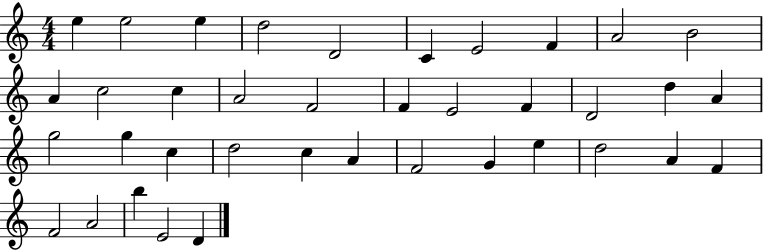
E5/q E5/h E5/q D5/h D4/h C4/q E4/h F4/q A4/h B4/h A4/q C5/h C5/q A4/h F4/h F4/q E4/h F4/q D4/h D5/q A4/q G5/h G5/q C5/q D5/h C5/q A4/q F4/h G4/q E5/q D5/h A4/q F4/q F4/h A4/h B5/q E4/h D4/q